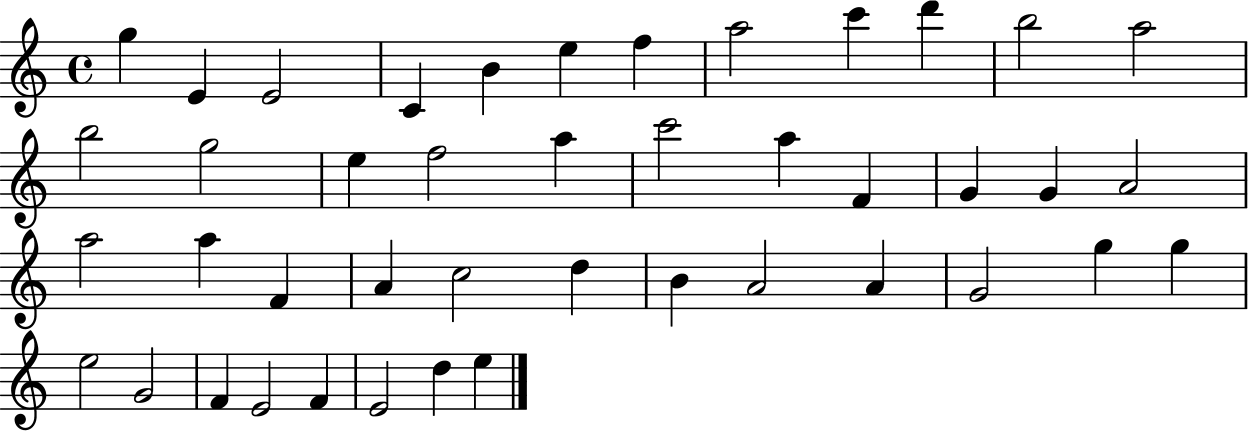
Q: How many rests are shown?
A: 0